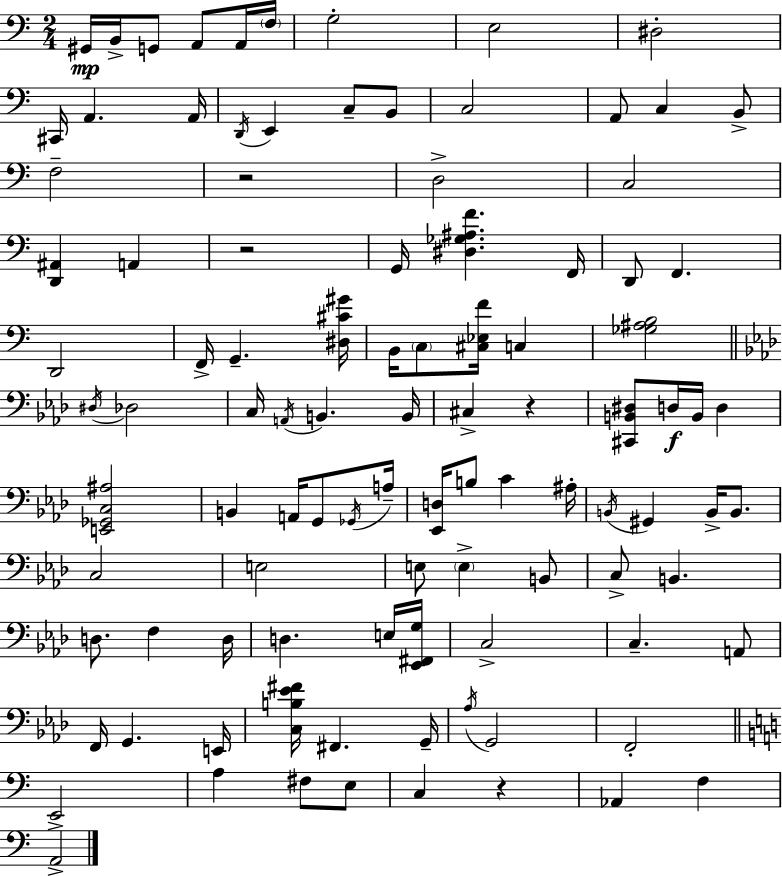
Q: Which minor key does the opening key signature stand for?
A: A minor